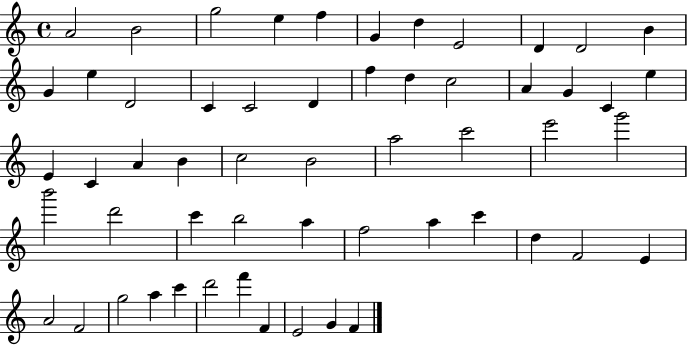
X:1
T:
M:C
L:1/8
K:C
A4 B4 | g4 e2 f2 | G2 d2 E4 | D2 D4 B2 |
G2 e2 D4 | C2 C4 D2 | f2 d2 c4 | A2 G2 C2 e2 |
E2 C2 A2 B2 | c4 B4 | a4 c'4 | e'4 g'4 |
b'4 d'4 | c'2 b4 a2 | f4 a2 c'2 | d2 F4 E2 |
A4 F4 | g4 a2 c'2 | d'4 f'2 F2 | E4 G2 F2 |]